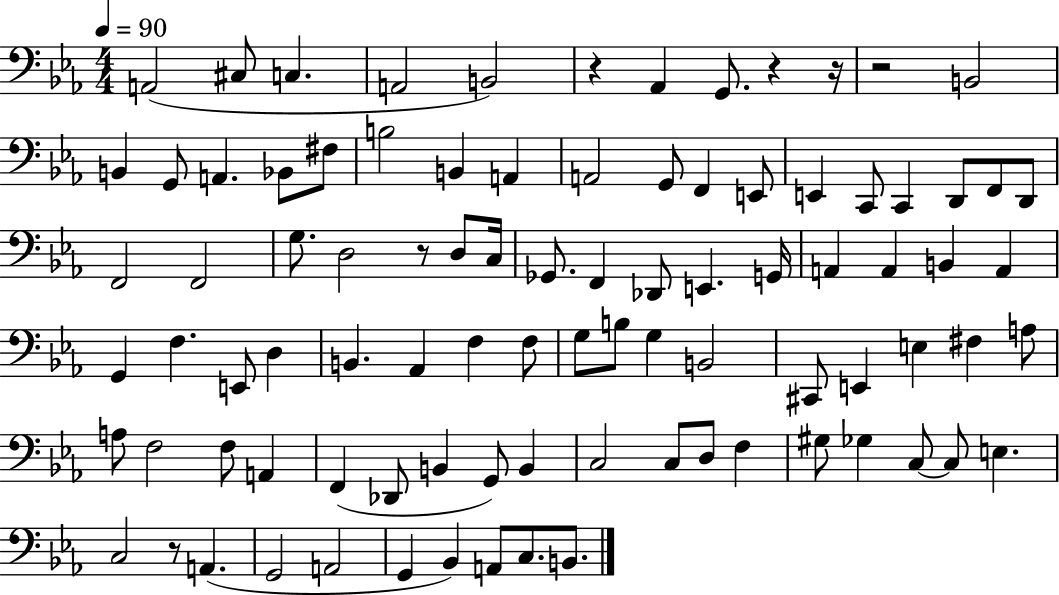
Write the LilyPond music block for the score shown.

{
  \clef bass
  \numericTimeSignature
  \time 4/4
  \key ees \major
  \tempo 4 = 90
  a,2( cis8 c4. | a,2 b,2) | r4 aes,4 g,8. r4 r16 | r2 b,2 | \break b,4 g,8 a,4. bes,8 fis8 | b2 b,4 a,4 | a,2 g,8 f,4 e,8 | e,4 c,8 c,4 d,8 f,8 d,8 | \break f,2 f,2 | g8. d2 r8 d8 c16 | ges,8. f,4 des,8 e,4. g,16 | a,4 a,4 b,4 a,4 | \break g,4 f4. e,8 d4 | b,4. aes,4 f4 f8 | g8 b8 g4 b,2 | cis,8 e,4 e4 fis4 a8 | \break a8 f2 f8 a,4 | f,4( des,8 b,4 g,8) b,4 | c2 c8 d8 f4 | gis8 ges4 c8~ c8 e4. | \break c2 r8 a,4.( | g,2 a,2 | g,4 bes,4) a,8 c8. b,8. | \bar "|."
}